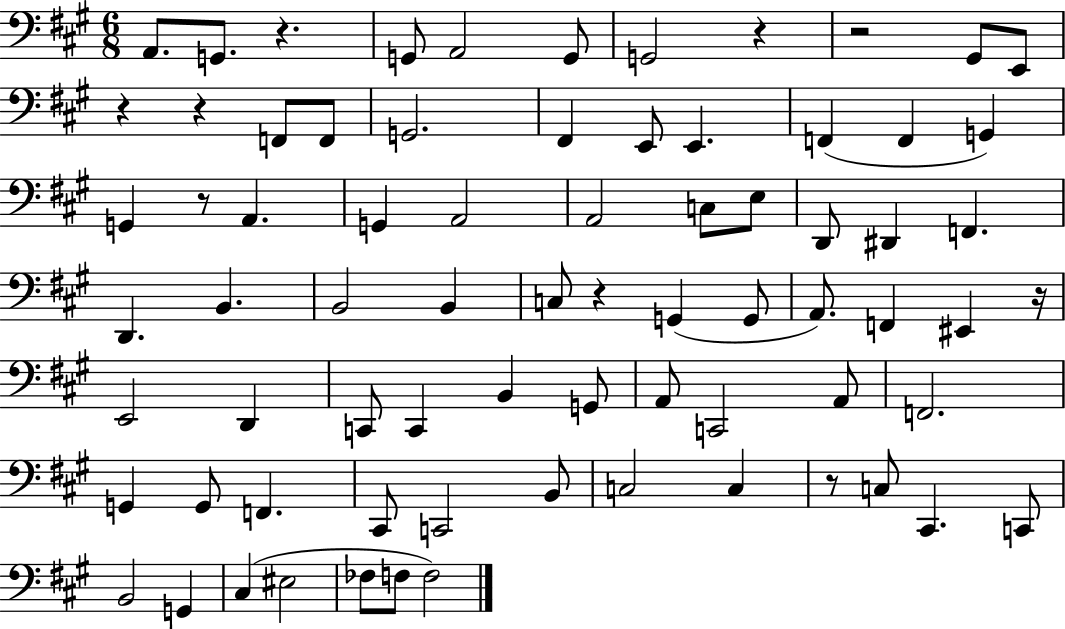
A2/e. G2/e. R/q. G2/e A2/h G2/e G2/h R/q R/h G#2/e E2/e R/q R/q F2/e F2/e G2/h. F#2/q E2/e E2/q. F2/q F2/q G2/q G2/q R/e A2/q. G2/q A2/h A2/h C3/e E3/e D2/e D#2/q F2/q. D2/q. B2/q. B2/h B2/q C3/e R/q G2/q G2/e A2/e. F2/q E#2/q R/s E2/h D2/q C2/e C2/q B2/q G2/e A2/e C2/h A2/e F2/h. G2/q G2/e F2/q. C#2/e C2/h B2/e C3/h C3/q R/e C3/e C#2/q. C2/e B2/h G2/q C#3/q E#3/h Fb3/e F3/e F3/h